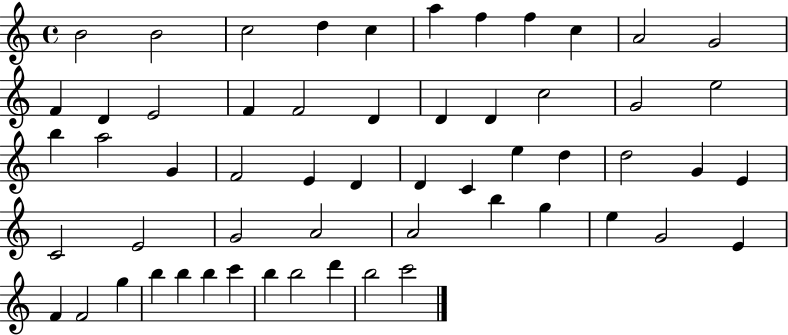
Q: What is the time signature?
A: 4/4